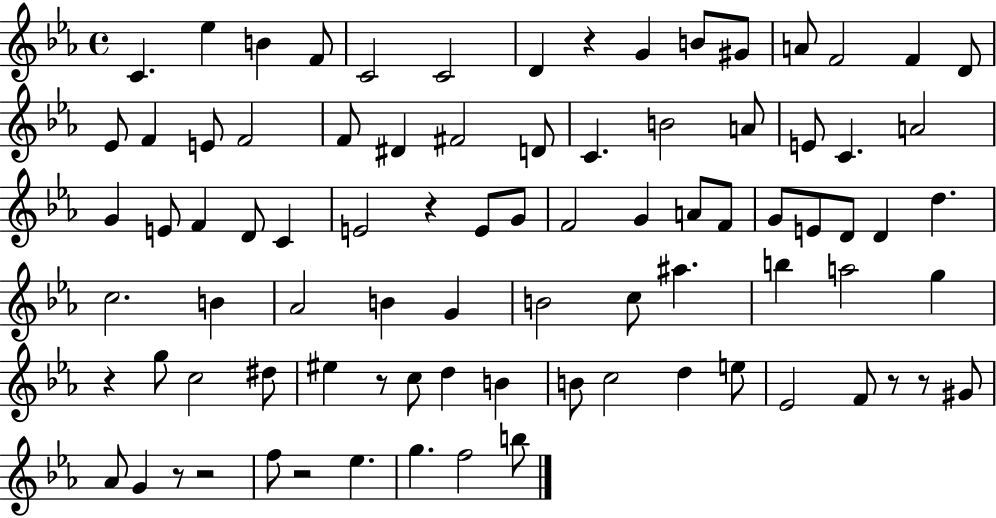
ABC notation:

X:1
T:
M:C
L:1/8
K:Eb
C3 e2 =B2 F | C4 C4 | D2 z2 G2 =B ^G | =A F4 F2 D |
E F2 =E F4 | F ^D2 ^F4 =D | C3 =B4 =A | =E C3 =A4 |
G2 =E F2 D C2 | =E4 z2 =E G | F4 G2 =A F | G =E D D2 d3 |
c6 =B2 | A4 =B2 G2 | =B4 c ^a3 | =b2 =a4 g2 |
z2 g c4 ^d | ^e2 z c d2 =B2 | =B c4 d2 =e | E4 F z z ^G |
A G2 z z4 | f z4 e3 | g3 f4 =b |]